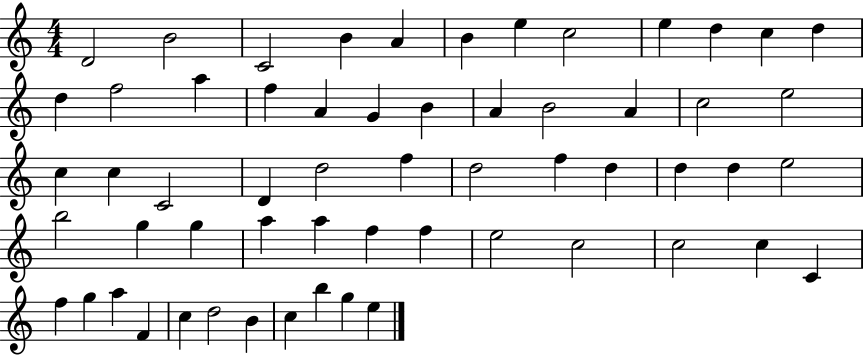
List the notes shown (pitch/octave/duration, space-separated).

D4/h B4/h C4/h B4/q A4/q B4/q E5/q C5/h E5/q D5/q C5/q D5/q D5/q F5/h A5/q F5/q A4/q G4/q B4/q A4/q B4/h A4/q C5/h E5/h C5/q C5/q C4/h D4/q D5/h F5/q D5/h F5/q D5/q D5/q D5/q E5/h B5/h G5/q G5/q A5/q A5/q F5/q F5/q E5/h C5/h C5/h C5/q C4/q F5/q G5/q A5/q F4/q C5/q D5/h B4/q C5/q B5/q G5/q E5/q